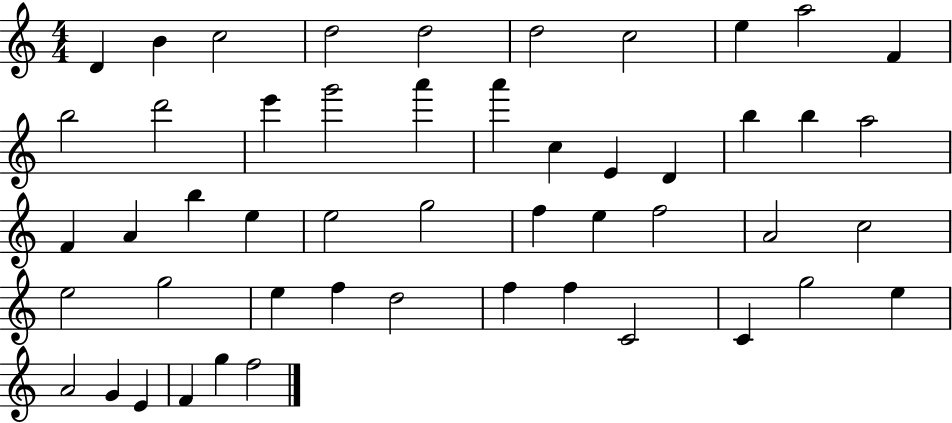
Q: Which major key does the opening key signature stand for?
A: C major